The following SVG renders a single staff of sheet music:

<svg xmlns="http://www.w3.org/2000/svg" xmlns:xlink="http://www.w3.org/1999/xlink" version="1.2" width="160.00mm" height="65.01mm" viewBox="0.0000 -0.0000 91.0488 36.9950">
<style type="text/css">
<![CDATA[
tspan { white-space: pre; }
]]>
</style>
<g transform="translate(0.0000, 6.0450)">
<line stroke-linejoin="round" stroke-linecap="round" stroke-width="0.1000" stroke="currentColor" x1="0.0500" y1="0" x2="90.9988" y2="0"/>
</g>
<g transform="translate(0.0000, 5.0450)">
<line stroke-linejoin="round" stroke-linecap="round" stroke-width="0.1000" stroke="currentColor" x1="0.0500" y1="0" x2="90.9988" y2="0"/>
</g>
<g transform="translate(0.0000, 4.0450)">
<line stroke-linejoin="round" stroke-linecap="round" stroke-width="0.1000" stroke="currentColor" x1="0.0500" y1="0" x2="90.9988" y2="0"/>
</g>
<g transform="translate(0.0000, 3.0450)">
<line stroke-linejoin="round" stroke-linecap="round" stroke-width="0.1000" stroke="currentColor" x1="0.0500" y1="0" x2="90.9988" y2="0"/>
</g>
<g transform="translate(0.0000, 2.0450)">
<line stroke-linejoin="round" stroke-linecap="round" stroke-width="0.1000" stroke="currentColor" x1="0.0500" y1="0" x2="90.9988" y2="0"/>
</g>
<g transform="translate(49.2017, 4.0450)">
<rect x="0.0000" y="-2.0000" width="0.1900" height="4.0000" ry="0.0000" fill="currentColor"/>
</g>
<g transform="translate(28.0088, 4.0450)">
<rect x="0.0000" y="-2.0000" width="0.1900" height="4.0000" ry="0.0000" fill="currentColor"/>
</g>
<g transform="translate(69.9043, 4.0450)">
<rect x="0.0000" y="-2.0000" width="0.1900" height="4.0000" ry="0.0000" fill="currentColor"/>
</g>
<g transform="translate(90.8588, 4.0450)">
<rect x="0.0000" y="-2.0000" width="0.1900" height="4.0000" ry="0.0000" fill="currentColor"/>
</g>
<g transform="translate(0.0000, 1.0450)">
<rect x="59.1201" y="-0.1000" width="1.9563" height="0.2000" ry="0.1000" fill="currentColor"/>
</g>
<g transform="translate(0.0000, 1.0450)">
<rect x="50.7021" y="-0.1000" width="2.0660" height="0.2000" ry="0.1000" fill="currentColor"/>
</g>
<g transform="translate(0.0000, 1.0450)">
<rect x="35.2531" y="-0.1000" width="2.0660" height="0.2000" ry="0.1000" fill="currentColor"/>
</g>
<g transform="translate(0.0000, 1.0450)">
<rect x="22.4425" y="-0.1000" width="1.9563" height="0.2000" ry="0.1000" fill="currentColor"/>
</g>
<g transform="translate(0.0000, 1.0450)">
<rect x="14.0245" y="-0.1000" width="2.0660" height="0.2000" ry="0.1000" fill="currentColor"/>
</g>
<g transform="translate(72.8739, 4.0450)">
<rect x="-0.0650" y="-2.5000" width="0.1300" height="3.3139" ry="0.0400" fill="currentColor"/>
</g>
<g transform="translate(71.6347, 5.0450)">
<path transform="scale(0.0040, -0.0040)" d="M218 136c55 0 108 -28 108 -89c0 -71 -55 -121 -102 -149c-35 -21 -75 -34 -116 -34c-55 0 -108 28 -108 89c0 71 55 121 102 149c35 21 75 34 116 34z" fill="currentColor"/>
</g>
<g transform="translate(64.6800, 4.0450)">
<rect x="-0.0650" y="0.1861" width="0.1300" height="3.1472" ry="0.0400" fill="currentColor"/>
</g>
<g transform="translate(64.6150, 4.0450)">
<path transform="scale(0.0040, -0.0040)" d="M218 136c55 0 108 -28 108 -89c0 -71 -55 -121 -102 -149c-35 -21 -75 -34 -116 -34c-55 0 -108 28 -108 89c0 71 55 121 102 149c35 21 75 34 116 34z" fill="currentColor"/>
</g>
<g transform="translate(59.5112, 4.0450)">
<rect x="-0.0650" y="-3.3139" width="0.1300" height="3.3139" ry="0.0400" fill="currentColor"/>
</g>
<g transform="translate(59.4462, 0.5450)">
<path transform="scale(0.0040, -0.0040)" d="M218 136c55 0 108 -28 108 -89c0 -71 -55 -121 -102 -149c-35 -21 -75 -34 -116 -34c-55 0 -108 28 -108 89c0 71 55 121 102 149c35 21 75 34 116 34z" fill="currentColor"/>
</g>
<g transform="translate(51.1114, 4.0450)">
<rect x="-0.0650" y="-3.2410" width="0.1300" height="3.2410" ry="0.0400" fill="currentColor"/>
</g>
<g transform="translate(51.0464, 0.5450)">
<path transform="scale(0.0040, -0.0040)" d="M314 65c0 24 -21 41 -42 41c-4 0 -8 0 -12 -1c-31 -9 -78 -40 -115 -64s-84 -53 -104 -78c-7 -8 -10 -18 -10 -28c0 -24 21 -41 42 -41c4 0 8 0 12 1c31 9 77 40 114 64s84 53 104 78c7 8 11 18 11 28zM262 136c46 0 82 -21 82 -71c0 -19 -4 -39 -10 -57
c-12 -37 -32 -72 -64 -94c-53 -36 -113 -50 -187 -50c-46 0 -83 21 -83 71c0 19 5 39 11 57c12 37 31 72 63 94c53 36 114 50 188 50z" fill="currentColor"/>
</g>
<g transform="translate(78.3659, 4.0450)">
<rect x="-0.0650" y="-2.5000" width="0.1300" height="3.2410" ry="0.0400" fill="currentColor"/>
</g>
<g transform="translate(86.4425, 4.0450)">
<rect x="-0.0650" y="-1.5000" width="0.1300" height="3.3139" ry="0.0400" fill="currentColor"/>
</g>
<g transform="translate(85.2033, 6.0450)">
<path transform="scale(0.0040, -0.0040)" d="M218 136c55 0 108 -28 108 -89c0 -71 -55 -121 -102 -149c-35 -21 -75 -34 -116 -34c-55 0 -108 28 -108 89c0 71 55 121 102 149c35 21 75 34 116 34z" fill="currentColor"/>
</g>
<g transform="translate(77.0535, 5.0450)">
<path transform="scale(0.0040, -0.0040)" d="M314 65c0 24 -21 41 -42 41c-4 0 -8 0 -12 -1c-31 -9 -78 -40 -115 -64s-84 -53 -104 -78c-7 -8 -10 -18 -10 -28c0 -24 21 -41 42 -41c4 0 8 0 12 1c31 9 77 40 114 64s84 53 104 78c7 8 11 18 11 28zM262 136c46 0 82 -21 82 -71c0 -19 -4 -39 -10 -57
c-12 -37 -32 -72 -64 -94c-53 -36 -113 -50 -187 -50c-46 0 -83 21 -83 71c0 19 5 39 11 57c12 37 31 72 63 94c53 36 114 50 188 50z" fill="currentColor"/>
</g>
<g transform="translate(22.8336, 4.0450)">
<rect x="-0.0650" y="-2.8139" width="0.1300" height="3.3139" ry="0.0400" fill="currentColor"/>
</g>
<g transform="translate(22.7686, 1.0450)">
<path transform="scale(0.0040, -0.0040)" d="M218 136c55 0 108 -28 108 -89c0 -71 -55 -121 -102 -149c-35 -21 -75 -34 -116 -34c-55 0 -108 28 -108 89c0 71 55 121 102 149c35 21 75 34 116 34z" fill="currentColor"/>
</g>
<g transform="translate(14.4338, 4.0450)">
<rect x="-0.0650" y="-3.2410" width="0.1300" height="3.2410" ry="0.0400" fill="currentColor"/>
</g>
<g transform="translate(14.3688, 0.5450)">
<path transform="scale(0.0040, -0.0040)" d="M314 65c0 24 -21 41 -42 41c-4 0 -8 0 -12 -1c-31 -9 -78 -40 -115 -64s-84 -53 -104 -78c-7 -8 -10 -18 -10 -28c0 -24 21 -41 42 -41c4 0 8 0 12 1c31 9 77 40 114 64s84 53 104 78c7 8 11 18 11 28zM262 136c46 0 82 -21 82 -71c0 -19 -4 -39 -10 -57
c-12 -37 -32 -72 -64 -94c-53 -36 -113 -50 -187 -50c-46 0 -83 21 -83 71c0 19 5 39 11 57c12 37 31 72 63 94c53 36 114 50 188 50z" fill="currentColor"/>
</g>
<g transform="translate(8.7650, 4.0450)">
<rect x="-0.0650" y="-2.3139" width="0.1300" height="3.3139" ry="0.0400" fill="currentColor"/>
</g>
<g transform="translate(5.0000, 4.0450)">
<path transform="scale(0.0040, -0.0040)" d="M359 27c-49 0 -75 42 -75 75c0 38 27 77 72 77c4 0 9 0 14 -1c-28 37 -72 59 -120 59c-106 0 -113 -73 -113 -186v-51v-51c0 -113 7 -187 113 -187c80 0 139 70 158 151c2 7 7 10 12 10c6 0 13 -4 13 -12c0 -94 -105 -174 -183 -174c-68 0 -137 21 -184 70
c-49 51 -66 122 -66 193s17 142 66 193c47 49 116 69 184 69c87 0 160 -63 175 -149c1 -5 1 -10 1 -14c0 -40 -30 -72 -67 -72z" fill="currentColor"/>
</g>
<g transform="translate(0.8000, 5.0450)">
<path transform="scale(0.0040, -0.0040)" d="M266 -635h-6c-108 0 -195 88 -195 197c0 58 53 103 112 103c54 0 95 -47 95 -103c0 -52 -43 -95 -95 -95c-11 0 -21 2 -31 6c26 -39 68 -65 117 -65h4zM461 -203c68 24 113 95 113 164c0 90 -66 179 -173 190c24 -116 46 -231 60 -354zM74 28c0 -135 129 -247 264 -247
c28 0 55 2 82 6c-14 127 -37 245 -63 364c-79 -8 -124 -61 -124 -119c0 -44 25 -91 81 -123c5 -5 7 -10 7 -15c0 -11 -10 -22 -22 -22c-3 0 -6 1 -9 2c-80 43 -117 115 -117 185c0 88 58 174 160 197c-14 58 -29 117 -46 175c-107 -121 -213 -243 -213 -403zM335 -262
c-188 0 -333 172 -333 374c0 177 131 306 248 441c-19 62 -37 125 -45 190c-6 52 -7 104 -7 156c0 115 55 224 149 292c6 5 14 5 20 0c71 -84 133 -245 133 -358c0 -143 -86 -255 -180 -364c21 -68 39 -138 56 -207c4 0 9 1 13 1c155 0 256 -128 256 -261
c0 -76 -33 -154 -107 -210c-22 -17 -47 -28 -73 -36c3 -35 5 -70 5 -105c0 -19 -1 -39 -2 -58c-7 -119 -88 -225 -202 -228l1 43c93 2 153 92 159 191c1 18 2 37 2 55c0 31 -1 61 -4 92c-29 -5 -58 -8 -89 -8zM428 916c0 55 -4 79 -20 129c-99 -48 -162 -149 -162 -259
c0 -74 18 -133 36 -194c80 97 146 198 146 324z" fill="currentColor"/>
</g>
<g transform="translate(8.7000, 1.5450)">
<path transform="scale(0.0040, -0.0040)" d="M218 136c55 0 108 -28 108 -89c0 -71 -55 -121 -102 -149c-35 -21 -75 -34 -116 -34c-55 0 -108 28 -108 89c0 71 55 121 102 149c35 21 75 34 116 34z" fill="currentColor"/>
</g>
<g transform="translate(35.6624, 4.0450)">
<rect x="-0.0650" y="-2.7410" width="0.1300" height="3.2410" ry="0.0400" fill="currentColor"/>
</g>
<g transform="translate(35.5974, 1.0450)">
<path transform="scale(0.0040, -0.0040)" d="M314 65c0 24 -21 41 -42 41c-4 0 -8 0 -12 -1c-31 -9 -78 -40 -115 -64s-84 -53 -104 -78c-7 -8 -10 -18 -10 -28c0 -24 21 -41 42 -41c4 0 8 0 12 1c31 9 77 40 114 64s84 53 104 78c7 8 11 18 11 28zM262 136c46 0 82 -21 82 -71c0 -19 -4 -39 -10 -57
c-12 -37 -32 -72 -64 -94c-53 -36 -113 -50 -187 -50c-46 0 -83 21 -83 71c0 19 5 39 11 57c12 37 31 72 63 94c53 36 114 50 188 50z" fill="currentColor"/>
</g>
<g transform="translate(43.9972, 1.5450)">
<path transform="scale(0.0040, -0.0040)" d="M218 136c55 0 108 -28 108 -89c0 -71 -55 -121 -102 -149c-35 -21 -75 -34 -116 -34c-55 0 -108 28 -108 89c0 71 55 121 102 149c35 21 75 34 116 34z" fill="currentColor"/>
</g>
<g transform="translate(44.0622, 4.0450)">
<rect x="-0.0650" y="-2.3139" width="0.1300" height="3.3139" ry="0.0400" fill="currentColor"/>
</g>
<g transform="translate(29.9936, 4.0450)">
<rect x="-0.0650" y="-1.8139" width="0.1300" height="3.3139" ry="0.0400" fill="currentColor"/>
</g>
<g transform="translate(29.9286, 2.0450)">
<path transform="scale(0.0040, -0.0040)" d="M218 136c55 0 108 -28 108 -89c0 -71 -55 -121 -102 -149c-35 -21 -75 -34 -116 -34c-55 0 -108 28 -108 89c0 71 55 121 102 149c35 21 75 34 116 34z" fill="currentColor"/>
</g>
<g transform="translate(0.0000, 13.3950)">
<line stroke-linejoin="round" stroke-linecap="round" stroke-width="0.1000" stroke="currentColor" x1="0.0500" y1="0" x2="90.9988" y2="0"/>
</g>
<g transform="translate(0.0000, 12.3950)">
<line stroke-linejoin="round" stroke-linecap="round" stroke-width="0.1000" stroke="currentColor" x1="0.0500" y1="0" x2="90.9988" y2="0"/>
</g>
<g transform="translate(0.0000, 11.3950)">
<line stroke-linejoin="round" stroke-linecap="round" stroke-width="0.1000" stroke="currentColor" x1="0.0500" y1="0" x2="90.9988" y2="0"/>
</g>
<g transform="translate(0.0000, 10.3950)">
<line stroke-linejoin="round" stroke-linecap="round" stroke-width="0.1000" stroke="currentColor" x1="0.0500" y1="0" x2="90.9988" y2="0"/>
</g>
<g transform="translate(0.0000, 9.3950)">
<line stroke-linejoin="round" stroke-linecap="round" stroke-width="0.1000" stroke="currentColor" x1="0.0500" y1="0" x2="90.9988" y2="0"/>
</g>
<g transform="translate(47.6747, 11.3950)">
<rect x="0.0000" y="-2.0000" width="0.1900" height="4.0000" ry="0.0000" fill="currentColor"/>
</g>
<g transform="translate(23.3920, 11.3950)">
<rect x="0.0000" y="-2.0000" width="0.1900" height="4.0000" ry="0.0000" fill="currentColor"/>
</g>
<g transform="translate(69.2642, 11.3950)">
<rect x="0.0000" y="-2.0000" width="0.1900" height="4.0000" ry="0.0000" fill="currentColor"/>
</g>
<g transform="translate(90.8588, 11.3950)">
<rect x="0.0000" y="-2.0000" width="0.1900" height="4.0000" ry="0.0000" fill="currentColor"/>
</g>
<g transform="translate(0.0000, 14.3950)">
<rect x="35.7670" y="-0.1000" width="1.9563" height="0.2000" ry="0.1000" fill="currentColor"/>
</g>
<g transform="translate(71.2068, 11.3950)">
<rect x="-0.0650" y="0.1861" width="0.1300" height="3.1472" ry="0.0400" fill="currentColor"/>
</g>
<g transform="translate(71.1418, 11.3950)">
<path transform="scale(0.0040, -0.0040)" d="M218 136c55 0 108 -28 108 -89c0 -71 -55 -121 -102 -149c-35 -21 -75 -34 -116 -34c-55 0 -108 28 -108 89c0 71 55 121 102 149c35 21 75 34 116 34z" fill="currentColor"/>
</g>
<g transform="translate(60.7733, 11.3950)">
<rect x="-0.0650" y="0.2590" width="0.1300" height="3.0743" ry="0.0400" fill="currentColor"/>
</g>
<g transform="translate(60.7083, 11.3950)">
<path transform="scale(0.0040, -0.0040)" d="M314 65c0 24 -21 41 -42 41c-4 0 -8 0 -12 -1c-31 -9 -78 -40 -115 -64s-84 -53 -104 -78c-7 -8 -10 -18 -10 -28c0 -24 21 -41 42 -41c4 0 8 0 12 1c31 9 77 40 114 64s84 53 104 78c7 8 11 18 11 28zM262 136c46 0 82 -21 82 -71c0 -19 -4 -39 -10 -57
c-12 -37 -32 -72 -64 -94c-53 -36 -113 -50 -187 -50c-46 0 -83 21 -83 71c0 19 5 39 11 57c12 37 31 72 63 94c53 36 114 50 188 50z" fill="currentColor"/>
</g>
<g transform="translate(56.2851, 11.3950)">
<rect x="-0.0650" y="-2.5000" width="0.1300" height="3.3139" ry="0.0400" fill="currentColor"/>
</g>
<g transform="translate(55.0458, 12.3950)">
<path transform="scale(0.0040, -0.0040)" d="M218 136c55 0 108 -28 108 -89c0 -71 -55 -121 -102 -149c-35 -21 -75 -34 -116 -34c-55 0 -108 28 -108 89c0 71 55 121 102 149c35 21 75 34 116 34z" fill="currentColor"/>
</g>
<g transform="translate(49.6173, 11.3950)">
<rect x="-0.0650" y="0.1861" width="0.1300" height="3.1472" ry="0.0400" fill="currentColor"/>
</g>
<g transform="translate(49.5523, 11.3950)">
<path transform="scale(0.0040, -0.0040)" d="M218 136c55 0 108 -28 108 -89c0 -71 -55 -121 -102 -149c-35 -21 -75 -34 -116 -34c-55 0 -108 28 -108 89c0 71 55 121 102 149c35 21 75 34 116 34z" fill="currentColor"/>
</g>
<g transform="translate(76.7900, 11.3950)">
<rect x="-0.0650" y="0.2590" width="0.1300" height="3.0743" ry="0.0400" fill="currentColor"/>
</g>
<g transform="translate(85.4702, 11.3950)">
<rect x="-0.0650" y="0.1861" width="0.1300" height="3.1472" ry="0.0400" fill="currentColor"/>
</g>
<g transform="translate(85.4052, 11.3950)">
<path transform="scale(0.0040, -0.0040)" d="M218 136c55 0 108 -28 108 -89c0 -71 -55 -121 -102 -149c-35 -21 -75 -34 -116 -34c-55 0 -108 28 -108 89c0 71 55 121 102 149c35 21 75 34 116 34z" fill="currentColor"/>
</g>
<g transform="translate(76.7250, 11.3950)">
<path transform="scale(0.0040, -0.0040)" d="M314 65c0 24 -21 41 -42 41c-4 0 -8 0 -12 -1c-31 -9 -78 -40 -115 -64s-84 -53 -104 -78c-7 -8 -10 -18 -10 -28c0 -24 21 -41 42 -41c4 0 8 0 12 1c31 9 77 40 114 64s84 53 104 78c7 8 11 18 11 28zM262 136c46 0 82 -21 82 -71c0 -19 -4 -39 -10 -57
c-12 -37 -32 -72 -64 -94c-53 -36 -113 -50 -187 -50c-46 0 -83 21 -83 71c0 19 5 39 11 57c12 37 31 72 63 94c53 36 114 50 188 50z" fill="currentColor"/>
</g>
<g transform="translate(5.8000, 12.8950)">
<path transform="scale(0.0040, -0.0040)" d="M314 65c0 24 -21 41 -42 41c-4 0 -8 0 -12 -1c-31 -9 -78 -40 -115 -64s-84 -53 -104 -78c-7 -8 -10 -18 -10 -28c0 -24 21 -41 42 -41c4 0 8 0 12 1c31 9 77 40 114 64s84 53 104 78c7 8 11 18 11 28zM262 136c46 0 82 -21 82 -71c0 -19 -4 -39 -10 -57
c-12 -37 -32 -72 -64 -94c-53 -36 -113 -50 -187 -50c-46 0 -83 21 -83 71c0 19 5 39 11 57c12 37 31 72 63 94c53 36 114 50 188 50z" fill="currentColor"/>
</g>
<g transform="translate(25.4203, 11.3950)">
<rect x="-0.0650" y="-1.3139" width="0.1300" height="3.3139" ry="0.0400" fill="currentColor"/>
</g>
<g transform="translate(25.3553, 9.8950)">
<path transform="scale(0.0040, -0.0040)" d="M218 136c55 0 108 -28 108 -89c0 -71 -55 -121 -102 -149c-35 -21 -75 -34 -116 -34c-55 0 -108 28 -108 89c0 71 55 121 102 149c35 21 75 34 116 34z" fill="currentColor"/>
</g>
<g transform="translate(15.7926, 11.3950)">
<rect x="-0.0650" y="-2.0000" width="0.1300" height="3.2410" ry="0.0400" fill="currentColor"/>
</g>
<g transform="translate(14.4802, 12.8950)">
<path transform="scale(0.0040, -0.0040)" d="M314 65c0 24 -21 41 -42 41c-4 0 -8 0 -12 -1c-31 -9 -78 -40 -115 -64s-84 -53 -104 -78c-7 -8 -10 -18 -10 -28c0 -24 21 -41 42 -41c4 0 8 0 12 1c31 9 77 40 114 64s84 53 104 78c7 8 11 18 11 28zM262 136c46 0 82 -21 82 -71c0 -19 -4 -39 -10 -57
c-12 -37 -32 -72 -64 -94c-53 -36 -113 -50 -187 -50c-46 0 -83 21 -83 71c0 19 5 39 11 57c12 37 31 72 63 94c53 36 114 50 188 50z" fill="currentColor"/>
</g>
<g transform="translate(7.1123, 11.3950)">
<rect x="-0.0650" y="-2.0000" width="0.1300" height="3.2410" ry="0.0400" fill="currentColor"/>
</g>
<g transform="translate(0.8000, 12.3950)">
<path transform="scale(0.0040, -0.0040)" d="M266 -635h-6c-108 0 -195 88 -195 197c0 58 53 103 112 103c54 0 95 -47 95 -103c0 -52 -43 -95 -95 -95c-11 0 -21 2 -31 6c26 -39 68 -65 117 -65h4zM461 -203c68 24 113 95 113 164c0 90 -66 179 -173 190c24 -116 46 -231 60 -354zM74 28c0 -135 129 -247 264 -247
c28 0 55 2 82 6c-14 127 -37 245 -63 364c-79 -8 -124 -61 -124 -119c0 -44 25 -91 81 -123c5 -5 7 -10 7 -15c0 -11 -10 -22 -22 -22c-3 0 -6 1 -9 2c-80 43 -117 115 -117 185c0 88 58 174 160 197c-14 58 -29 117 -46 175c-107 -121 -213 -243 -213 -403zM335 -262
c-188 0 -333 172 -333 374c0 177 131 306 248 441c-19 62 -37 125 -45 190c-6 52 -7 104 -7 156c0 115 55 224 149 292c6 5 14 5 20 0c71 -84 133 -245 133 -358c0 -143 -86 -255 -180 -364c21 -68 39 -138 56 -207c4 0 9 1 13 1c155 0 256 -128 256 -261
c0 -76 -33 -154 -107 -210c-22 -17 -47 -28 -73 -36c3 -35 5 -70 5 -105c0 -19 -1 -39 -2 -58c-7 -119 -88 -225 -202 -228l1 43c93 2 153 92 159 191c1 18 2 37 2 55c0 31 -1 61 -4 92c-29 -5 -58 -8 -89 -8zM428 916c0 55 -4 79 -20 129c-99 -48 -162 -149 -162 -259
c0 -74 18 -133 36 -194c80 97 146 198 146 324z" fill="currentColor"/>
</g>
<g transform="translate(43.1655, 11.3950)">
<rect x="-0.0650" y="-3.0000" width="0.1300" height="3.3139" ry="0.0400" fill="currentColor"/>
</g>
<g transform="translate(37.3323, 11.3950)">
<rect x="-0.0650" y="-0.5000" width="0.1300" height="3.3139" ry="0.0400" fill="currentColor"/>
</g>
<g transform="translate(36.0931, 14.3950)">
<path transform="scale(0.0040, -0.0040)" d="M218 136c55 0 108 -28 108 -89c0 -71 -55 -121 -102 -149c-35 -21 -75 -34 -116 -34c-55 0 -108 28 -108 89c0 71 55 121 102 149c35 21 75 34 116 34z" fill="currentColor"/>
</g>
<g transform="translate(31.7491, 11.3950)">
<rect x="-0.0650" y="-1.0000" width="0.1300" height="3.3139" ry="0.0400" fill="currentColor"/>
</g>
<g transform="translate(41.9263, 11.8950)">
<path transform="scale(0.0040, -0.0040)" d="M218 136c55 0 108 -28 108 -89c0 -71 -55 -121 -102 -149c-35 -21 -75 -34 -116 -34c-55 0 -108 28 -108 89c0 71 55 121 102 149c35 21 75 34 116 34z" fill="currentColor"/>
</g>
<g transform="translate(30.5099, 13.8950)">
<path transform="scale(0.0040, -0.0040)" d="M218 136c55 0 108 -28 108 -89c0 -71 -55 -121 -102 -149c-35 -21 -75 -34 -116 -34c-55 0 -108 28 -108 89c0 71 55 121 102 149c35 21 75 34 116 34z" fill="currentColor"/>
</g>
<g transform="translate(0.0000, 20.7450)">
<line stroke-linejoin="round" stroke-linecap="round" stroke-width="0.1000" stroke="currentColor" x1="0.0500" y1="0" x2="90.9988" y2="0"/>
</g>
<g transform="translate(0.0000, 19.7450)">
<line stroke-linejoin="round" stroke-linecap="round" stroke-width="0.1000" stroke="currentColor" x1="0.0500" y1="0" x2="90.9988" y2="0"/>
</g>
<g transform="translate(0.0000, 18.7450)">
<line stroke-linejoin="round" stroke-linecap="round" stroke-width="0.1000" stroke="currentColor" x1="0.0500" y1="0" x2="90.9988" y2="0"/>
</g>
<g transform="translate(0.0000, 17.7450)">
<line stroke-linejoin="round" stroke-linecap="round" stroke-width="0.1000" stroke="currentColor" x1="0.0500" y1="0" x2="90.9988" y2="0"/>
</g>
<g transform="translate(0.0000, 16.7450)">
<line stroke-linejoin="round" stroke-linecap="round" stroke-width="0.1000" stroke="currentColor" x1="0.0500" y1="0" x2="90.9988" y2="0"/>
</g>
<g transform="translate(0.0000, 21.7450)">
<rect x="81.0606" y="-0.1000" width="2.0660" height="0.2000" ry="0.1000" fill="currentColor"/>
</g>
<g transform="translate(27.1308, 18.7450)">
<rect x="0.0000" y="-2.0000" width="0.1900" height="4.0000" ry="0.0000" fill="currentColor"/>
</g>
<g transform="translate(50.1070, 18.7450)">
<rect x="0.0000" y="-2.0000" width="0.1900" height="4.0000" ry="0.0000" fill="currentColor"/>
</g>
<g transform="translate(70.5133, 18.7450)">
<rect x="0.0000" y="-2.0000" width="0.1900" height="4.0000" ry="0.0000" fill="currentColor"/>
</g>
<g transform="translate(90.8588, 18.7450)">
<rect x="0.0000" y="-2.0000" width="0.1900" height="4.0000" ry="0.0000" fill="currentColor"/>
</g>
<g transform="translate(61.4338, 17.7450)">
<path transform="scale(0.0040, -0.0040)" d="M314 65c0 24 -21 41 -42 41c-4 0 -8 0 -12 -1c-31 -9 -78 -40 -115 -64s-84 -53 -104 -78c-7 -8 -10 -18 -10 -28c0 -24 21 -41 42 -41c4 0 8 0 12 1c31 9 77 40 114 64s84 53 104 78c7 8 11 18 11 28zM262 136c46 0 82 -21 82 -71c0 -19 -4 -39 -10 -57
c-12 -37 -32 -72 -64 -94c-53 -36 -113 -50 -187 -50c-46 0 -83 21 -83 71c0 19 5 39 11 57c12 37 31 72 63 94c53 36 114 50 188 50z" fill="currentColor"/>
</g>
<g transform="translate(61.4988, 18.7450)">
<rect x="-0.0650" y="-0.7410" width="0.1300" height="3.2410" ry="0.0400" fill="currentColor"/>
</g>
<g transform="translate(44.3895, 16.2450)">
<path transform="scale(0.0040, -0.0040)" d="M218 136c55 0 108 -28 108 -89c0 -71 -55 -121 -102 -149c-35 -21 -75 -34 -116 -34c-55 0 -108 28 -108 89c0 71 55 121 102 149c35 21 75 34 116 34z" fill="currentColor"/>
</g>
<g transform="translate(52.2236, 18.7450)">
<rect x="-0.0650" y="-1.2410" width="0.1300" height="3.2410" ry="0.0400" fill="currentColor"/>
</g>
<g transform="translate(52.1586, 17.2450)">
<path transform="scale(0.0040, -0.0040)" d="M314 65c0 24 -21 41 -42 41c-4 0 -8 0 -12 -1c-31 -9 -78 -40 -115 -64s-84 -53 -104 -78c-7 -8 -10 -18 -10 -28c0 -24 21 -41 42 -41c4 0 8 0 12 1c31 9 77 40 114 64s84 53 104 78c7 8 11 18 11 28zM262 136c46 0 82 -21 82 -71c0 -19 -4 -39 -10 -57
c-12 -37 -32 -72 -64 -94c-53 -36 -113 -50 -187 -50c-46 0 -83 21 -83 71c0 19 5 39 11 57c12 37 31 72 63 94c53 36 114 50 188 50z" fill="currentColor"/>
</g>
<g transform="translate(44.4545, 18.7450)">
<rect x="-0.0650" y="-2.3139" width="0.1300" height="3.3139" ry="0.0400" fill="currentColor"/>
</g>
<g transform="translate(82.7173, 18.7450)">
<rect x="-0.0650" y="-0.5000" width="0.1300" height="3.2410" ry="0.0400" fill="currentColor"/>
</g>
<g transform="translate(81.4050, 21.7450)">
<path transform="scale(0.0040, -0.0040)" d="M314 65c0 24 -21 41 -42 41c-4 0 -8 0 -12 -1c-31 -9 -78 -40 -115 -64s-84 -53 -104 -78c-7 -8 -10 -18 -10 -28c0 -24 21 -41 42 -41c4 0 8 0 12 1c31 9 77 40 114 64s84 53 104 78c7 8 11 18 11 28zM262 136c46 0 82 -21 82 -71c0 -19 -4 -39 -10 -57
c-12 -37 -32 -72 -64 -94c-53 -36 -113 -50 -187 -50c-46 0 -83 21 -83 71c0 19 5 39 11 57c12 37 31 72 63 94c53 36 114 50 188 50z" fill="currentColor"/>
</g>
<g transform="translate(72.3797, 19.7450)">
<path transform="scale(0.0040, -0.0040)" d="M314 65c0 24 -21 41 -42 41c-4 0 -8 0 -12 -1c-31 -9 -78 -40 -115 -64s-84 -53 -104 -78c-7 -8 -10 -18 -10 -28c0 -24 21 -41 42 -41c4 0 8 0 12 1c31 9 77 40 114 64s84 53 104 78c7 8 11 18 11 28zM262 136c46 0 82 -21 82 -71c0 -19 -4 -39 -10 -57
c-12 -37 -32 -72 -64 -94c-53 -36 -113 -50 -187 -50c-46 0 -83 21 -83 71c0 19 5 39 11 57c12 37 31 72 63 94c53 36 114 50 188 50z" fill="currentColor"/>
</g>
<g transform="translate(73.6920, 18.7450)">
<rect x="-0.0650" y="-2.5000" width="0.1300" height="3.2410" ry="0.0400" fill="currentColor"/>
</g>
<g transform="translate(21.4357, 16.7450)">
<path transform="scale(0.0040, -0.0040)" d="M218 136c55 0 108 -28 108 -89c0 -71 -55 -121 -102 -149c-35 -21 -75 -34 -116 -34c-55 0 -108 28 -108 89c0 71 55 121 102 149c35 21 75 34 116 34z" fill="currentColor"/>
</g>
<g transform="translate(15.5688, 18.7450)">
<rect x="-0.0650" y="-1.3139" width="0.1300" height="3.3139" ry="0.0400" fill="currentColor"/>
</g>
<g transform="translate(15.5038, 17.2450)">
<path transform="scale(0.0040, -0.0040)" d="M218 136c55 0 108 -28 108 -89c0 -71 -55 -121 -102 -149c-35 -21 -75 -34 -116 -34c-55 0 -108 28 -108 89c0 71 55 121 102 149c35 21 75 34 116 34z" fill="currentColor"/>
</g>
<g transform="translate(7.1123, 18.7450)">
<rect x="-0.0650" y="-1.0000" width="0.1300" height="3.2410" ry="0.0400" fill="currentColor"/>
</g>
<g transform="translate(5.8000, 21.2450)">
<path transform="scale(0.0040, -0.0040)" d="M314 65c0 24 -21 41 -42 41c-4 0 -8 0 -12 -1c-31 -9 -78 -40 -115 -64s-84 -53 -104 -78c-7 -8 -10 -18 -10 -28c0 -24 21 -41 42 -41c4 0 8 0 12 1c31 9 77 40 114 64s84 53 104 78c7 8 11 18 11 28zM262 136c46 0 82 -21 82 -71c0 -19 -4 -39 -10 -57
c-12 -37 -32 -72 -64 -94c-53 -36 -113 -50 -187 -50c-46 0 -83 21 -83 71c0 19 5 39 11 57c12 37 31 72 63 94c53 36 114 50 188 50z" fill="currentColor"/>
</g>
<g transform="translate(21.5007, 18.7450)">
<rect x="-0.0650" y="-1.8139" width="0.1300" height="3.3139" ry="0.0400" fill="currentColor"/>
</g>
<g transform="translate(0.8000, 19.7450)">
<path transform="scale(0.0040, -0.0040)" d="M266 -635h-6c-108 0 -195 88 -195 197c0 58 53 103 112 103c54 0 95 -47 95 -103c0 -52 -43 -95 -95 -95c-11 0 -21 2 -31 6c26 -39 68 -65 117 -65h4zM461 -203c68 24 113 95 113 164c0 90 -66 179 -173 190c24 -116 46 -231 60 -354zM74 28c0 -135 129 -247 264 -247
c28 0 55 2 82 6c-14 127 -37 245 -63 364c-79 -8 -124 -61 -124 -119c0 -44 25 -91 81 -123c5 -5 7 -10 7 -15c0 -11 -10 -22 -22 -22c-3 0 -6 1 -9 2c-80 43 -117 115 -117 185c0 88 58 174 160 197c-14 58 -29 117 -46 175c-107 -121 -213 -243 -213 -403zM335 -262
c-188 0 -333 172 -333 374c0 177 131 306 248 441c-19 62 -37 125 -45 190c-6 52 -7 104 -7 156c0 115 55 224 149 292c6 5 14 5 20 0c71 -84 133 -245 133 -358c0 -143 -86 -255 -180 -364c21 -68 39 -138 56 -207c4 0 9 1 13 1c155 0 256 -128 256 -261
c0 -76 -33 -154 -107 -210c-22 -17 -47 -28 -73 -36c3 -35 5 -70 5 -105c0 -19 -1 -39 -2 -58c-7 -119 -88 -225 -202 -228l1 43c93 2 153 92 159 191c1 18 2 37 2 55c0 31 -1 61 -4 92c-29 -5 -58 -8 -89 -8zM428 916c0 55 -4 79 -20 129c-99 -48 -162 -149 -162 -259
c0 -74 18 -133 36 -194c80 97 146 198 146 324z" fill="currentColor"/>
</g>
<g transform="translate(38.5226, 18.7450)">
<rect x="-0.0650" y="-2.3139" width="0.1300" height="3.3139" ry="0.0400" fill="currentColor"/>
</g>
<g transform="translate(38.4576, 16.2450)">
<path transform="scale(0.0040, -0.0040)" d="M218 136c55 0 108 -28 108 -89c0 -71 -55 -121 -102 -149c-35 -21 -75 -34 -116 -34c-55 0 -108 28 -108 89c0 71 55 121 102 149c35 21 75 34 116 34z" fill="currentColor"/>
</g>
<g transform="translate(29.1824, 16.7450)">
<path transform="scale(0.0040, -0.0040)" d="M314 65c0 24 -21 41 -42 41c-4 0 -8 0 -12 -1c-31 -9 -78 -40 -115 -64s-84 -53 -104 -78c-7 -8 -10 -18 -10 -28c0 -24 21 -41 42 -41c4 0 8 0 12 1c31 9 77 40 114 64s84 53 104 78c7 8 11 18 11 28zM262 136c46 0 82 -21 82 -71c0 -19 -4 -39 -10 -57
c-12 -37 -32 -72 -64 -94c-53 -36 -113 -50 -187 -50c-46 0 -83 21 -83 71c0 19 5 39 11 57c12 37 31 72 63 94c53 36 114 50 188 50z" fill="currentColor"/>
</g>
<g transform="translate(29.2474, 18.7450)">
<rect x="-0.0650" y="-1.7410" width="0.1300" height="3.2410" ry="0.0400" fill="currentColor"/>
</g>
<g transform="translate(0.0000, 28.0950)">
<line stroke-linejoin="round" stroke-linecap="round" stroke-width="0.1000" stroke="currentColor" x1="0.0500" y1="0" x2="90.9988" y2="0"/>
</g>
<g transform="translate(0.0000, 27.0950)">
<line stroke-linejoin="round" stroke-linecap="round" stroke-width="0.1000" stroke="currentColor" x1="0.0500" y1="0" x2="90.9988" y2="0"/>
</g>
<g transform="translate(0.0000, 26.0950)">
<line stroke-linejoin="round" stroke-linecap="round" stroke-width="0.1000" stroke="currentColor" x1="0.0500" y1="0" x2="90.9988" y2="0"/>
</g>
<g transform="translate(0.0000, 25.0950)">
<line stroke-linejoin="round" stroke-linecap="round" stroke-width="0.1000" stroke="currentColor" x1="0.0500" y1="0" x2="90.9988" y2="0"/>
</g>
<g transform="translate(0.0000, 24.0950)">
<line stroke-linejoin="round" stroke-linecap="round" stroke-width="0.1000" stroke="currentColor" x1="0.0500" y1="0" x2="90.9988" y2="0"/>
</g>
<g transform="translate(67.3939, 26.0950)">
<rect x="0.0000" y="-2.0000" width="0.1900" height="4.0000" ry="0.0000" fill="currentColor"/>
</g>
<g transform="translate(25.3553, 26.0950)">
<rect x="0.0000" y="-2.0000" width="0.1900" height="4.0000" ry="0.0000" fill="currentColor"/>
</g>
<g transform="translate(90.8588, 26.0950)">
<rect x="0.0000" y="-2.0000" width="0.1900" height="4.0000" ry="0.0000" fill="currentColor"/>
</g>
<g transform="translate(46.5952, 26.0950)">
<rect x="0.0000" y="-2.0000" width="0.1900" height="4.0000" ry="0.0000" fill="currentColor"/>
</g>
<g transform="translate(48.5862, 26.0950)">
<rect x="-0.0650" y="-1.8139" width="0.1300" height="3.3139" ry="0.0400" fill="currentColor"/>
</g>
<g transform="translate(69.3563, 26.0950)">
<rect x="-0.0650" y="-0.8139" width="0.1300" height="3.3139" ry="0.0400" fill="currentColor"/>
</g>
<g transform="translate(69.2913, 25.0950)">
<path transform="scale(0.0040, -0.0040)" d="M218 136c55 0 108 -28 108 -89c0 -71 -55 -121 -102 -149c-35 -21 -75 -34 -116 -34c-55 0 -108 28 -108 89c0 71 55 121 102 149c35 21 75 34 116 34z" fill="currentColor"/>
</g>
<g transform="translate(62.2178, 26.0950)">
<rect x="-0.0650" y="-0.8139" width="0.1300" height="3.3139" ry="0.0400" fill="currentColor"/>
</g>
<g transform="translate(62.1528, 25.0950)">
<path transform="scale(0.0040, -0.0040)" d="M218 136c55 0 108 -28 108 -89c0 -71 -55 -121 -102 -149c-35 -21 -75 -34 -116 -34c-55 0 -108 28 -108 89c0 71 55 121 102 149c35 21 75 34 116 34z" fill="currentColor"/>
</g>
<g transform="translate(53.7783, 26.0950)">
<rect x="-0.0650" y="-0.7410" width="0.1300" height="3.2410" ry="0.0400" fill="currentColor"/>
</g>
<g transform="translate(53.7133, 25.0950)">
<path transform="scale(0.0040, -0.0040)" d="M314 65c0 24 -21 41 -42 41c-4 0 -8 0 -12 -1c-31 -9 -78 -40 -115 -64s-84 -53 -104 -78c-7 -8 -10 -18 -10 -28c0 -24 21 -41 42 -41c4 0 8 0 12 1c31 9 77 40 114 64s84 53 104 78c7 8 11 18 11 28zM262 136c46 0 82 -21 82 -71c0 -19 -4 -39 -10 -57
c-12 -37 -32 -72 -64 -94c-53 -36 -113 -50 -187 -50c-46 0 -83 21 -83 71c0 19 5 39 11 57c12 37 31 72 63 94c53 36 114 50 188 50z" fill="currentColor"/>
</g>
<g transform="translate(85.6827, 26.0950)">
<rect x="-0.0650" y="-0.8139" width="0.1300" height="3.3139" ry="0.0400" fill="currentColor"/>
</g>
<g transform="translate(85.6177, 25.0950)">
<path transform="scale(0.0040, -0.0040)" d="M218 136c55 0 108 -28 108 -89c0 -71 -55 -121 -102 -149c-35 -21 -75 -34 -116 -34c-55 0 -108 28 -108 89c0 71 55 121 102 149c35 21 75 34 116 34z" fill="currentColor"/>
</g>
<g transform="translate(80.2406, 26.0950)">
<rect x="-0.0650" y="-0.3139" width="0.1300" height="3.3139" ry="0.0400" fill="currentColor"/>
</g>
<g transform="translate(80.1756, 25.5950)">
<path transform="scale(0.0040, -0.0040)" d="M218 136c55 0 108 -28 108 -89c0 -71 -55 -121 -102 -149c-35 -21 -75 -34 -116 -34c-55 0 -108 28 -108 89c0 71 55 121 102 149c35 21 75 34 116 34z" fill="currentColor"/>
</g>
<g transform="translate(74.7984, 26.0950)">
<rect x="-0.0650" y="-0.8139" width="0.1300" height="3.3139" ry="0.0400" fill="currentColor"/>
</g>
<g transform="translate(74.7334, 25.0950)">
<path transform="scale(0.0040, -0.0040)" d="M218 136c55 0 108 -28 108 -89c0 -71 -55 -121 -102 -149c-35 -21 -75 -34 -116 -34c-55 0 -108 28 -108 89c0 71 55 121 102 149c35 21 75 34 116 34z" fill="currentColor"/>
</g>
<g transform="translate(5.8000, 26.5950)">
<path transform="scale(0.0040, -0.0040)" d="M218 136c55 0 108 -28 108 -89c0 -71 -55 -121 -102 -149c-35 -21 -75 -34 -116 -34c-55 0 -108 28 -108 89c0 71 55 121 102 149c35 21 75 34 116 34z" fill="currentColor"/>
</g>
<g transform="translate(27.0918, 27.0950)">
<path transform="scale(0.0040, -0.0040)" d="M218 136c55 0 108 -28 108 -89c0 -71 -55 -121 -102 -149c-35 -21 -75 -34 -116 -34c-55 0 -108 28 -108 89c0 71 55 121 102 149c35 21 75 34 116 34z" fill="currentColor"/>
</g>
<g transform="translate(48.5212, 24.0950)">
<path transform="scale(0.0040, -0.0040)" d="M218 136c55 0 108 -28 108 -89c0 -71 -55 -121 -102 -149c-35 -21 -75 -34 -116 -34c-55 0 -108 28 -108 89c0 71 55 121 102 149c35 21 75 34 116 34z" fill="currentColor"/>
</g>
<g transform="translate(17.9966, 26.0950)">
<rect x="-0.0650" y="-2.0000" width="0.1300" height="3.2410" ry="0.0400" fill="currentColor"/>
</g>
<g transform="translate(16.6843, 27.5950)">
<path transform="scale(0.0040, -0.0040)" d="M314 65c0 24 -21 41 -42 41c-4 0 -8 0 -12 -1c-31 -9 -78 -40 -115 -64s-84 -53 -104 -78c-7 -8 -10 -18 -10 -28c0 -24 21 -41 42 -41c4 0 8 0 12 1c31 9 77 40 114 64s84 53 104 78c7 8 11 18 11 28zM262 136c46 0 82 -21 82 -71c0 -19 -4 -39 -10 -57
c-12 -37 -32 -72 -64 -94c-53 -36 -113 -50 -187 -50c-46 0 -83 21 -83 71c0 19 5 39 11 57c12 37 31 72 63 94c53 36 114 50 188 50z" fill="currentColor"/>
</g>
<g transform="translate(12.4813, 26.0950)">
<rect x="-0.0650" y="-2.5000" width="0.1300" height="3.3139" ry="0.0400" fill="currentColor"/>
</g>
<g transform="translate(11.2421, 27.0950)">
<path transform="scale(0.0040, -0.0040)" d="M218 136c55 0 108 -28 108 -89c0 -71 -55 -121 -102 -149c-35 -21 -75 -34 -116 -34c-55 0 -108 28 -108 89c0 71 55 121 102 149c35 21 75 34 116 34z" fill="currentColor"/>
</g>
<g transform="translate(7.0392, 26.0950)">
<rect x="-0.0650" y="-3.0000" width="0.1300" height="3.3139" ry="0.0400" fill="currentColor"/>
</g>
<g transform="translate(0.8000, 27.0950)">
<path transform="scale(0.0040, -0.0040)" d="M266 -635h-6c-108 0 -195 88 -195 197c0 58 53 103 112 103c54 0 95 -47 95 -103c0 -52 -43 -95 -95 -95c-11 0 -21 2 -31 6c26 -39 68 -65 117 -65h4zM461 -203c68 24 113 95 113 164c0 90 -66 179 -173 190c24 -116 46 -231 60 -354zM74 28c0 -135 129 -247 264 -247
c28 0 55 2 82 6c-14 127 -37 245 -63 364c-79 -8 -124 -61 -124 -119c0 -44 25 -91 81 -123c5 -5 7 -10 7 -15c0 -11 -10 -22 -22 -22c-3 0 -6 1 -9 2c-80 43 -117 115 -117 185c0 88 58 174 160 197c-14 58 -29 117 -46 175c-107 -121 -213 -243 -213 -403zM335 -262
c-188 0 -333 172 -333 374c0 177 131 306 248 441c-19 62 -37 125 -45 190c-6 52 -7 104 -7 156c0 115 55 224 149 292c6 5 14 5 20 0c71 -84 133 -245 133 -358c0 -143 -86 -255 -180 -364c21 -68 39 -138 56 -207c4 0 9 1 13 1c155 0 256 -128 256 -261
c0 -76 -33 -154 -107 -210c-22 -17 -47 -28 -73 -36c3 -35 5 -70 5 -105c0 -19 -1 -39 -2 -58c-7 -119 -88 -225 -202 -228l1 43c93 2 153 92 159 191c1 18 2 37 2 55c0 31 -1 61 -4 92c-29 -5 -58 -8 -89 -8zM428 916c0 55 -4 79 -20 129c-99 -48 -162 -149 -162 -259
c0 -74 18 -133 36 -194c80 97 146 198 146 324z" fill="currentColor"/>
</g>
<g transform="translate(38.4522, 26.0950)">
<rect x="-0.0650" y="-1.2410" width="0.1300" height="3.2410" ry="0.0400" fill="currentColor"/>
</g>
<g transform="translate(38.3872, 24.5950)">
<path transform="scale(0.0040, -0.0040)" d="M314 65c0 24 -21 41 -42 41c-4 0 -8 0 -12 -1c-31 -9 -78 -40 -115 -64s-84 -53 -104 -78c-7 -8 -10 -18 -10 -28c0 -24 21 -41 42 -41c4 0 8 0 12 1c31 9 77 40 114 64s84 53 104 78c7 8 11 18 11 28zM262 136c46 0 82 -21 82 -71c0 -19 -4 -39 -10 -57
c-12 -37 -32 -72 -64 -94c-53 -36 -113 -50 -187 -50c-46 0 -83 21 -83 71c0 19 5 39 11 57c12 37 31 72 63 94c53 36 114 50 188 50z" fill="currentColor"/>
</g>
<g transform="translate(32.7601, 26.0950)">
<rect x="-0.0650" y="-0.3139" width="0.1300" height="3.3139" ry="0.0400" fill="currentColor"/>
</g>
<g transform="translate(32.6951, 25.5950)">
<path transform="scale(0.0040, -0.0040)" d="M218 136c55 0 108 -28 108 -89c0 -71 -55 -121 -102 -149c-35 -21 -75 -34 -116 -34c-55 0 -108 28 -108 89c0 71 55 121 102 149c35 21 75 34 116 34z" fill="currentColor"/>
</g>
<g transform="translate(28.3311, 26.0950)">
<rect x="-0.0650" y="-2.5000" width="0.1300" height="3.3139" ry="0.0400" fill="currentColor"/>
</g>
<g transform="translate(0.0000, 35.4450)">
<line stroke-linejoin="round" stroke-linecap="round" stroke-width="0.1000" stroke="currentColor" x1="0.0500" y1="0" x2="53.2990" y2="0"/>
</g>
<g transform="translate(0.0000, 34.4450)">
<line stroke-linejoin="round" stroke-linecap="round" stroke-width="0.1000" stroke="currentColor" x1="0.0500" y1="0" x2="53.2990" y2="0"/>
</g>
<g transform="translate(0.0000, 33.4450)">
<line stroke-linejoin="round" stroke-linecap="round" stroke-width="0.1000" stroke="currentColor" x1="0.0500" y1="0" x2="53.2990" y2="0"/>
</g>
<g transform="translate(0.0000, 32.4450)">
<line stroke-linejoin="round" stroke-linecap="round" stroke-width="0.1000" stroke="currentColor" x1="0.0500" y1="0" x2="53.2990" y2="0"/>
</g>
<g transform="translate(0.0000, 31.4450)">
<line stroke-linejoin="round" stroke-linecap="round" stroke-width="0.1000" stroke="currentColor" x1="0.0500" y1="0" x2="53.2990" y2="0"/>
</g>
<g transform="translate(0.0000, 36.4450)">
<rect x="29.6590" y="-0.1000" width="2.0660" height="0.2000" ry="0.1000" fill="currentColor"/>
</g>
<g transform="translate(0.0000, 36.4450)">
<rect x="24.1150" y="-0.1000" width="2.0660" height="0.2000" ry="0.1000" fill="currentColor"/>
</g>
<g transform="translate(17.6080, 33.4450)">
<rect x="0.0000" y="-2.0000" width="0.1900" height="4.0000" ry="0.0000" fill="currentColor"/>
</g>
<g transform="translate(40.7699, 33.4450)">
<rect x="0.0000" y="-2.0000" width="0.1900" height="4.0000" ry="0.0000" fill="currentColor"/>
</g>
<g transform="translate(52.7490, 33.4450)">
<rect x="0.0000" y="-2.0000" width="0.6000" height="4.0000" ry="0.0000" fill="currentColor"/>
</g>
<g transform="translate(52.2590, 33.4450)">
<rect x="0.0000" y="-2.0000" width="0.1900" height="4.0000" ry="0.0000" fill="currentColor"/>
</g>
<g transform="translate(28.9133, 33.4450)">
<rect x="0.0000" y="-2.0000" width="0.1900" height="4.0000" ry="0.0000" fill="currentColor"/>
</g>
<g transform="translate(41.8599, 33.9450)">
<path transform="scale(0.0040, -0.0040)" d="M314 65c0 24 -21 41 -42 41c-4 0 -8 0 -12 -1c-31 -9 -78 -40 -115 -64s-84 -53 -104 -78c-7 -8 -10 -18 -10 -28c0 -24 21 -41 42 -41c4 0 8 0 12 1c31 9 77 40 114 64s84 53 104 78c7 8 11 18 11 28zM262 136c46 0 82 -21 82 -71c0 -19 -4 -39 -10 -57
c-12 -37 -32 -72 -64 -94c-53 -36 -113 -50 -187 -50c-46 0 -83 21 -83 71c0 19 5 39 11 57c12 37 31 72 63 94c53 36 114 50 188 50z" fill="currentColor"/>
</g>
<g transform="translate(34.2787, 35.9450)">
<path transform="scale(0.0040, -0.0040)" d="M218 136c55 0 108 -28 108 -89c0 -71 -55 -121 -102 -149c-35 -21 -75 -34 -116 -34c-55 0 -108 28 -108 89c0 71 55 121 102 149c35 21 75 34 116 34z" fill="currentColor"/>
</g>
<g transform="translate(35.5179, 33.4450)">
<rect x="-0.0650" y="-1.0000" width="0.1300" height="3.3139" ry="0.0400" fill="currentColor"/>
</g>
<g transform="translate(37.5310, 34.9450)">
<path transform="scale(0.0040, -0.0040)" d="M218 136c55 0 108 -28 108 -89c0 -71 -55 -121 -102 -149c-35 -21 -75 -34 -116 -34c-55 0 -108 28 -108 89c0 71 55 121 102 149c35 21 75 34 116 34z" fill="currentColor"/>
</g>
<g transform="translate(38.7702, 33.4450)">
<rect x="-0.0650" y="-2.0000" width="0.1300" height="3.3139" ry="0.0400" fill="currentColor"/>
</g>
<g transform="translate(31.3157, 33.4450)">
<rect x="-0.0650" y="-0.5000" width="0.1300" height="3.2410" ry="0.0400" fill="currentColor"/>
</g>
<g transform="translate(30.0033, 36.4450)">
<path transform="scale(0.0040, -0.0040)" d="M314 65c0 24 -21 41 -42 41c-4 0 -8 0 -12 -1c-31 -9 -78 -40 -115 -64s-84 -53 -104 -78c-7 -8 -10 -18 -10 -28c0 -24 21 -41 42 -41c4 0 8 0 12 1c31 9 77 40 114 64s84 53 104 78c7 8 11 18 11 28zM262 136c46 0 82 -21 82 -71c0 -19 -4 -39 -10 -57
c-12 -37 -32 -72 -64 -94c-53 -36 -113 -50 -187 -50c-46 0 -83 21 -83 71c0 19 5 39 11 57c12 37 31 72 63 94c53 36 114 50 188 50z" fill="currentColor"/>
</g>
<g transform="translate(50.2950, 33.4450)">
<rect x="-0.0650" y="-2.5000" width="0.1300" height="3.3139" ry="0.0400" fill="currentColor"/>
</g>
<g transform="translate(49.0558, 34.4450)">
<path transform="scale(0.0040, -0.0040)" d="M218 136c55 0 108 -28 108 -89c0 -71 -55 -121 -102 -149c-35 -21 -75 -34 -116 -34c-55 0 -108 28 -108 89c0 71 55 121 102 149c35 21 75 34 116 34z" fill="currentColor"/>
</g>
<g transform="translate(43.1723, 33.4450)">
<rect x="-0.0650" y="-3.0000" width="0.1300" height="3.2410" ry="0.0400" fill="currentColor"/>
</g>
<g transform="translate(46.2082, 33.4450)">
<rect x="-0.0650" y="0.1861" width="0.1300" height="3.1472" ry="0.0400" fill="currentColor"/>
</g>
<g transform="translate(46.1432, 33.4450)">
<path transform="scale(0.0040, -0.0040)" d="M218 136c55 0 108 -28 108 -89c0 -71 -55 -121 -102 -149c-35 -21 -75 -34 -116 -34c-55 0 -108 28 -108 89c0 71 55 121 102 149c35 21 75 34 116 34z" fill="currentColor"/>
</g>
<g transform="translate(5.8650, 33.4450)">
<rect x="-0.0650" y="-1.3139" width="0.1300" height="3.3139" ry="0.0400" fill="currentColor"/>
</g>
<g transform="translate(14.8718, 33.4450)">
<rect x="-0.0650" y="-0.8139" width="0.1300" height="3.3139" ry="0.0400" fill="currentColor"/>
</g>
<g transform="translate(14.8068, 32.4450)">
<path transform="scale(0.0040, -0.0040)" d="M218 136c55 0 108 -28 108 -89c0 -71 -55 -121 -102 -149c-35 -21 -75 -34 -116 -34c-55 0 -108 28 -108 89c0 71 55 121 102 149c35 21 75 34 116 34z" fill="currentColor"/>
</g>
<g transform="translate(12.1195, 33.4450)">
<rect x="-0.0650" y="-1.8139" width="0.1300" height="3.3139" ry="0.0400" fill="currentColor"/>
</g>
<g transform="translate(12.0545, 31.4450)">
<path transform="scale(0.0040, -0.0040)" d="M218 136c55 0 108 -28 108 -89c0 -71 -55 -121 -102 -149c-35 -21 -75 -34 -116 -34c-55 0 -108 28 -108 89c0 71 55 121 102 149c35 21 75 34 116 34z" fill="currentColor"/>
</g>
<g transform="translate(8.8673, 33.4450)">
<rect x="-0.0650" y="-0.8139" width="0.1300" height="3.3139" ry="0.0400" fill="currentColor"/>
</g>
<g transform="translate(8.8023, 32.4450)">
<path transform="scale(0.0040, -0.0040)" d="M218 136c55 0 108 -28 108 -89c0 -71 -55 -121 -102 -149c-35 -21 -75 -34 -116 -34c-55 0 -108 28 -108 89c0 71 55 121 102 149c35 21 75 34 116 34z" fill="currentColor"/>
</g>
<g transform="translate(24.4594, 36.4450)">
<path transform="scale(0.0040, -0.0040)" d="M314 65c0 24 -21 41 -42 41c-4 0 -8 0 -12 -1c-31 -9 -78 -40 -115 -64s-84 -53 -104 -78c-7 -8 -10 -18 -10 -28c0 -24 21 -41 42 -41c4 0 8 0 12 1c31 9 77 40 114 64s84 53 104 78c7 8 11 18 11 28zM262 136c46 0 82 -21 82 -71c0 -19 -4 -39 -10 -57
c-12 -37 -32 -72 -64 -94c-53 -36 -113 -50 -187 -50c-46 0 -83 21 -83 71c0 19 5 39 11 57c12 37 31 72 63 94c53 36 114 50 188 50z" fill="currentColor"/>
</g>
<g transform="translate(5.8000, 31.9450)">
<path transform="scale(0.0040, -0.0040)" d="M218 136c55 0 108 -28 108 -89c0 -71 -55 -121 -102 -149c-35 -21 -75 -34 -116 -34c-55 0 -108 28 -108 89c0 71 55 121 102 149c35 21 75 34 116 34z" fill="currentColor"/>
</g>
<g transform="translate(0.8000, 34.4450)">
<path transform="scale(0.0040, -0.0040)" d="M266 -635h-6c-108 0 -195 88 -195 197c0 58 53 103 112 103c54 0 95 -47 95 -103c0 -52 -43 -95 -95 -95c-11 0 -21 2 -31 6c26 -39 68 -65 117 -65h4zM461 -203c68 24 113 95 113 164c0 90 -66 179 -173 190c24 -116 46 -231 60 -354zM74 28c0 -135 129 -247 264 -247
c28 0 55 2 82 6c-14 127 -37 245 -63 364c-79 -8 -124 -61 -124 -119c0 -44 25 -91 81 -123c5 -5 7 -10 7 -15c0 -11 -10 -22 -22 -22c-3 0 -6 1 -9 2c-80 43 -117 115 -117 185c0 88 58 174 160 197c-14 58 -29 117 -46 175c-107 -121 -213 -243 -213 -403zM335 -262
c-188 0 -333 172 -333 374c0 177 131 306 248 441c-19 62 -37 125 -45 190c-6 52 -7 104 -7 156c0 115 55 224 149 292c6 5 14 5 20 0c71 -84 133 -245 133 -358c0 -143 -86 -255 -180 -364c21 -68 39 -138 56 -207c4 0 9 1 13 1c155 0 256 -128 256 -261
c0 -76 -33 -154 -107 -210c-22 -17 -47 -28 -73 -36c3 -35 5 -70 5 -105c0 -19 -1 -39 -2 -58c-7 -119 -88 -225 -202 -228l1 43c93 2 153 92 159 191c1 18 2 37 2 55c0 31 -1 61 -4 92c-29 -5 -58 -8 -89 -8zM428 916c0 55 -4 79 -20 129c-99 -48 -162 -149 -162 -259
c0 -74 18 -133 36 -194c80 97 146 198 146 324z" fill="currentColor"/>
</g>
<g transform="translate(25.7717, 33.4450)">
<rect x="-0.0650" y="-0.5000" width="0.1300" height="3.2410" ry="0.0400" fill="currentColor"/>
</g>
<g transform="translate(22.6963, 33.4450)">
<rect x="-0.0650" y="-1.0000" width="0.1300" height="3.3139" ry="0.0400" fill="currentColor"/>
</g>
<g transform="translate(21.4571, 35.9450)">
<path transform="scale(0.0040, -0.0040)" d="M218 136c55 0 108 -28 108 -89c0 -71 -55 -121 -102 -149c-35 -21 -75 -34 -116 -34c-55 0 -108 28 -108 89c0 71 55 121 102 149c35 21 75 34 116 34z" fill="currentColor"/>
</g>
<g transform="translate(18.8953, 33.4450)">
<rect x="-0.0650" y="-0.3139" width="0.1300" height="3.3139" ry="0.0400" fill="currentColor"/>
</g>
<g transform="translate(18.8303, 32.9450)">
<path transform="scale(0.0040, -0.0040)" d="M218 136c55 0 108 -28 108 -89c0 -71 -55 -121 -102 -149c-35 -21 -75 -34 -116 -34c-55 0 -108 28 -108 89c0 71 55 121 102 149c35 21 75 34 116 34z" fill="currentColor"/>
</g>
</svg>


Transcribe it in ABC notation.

X:1
T:
M:C
L:1/8
K:C
g2 b4 a2 | f2 a4 g2 | b4 b2 B2 | G2 G4 E2 |
F4 F4 | e2 D2 C2 A2 | B2 G2 B4 | B2 B4 B2 |
D4 e2 f2 | f4 g2 g2 | e4 d4 | G4 C4 |
A2 G2 F4 | G2 c2 e4 | f2 d4 d2 | d2 d2 c2 d2 |
e2 d2 f2 d2 | c2 D2 C4 | C4 D2 F2 | A4 B2 G2 |]